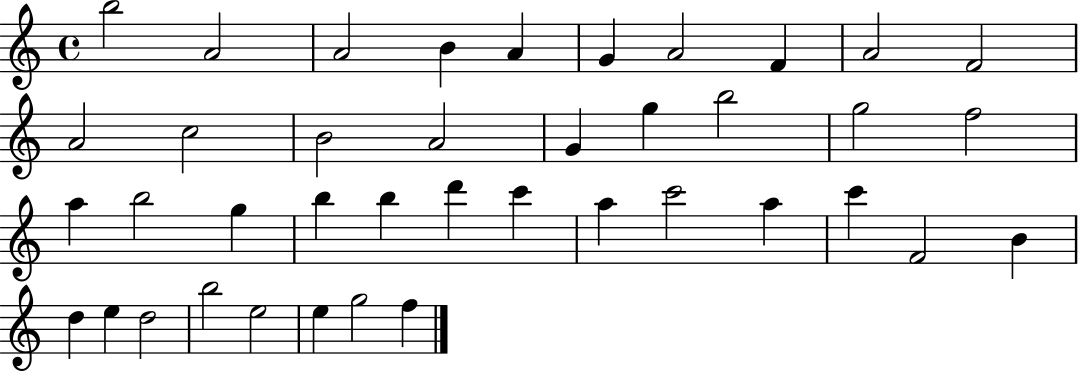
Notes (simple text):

B5/h A4/h A4/h B4/q A4/q G4/q A4/h F4/q A4/h F4/h A4/h C5/h B4/h A4/h G4/q G5/q B5/h G5/h F5/h A5/q B5/h G5/q B5/q B5/q D6/q C6/q A5/q C6/h A5/q C6/q F4/h B4/q D5/q E5/q D5/h B5/h E5/h E5/q G5/h F5/q